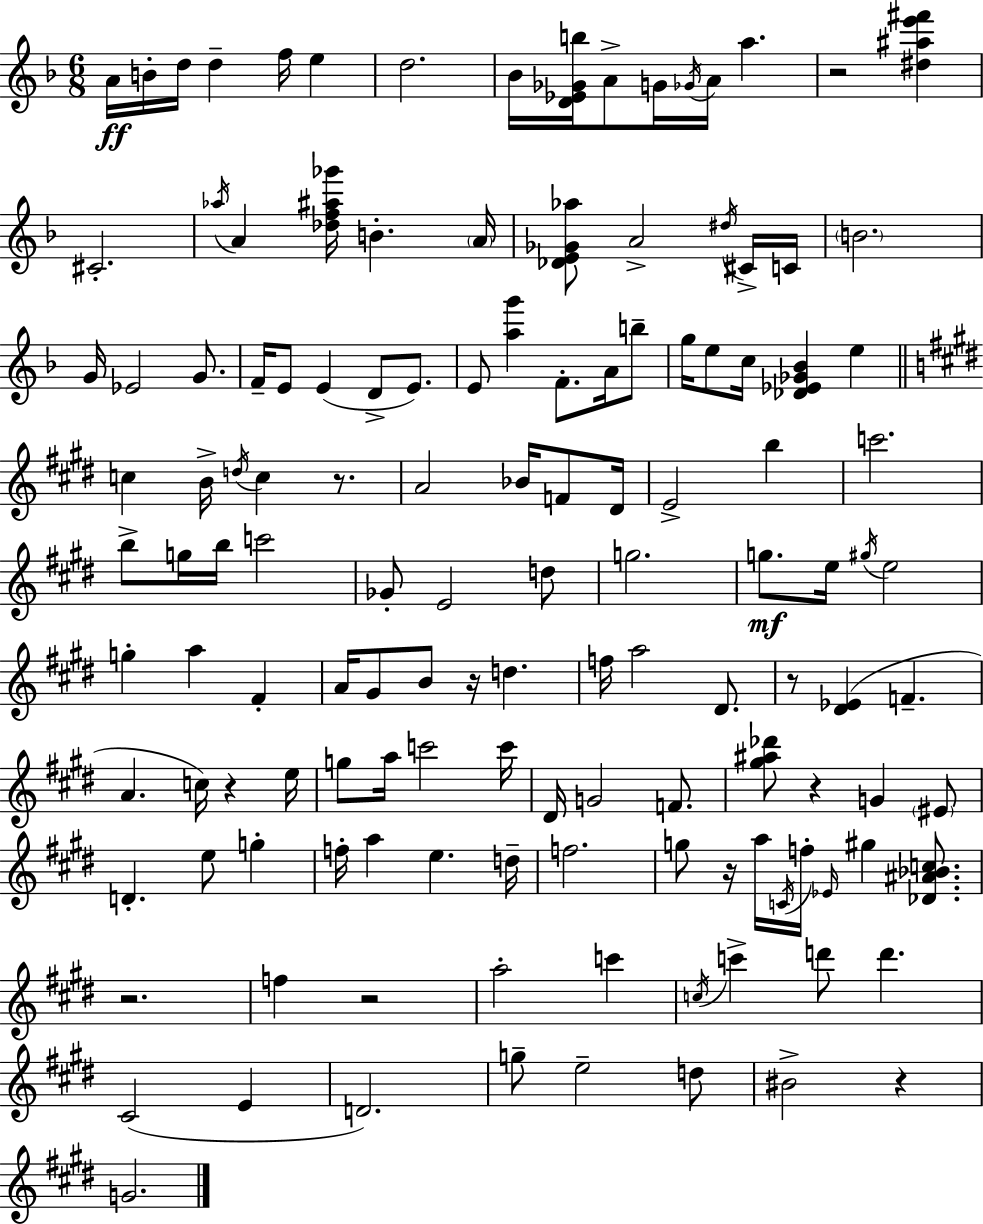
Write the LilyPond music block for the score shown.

{
  \clef treble
  \numericTimeSignature
  \time 6/8
  \key f \major
  a'16\ff b'16-. d''16 d''4-- f''16 e''4 | d''2. | bes'16 <d' ees' ges' b''>16 a'8-> g'16 \acciaccatura { ges'16 } a'16 a''4. | r2 <dis'' ais'' e''' fis'''>4 | \break cis'2.-. | \acciaccatura { aes''16 } a'4 <des'' f'' ais'' ges'''>16 b'4.-. \parenthesize a'16 | <des' e' ges' aes''>8 a'2-> \acciaccatura { dis''16 } cis'16-> c'16 | \parenthesize b'2. | \break g'16 ees'2 g'8. | f'16-- e'8 e'4( d'8-> e'8.) | e'8 <a'' g'''>4 f'8.-. a'16 b''8-- | g''16 e''8 c''16 <des' ees' ges' bes'>4 e''4 | \break \bar "||" \break \key e \major c''4 b'16-> \acciaccatura { d''16 } c''4 r8. | a'2 bes'16 f'8 dis'16 | e'2-> b''4 | c'''2. | \break b''8-> g''16 b''16 c'''2 | ges'8-. e'2 d''8 | g''2. | g''8.\mf e''16 \acciaccatura { gis''16 } e''2 | \break g''4-. a''4 fis'4-. | a'16 gis'8 b'8 r16 d''4. | f''16 a''2 dis'8. | r8 <dis' ees'>4( f'4.-- | \break a'4. c''16) r4 e''16 | g''8 a''16 c'''2 c'''16 | dis'16 g'2 f'8. | <gis'' ais'' des'''>8 r4 g'4 \parenthesize eis'8 | \break d'4.-. e''8 g''4-. | f''16-. a''4 e''4. d''16-- | f''2. | g''8 r16 a''16 \acciaccatura { c'16 } f''16-. \grace { ees'16 } gis''4 <des' ais' bes' c''>8. | \break r2. | f''4 r2 | a''2-. c'''4 | \acciaccatura { c''16 } c'''4-> d'''8 d'''4. | \break cis'2( e'4 | d'2.) | g''8-- e''2-- d''8 | bis'2-> r4 | \break g'2. | \bar "|."
}